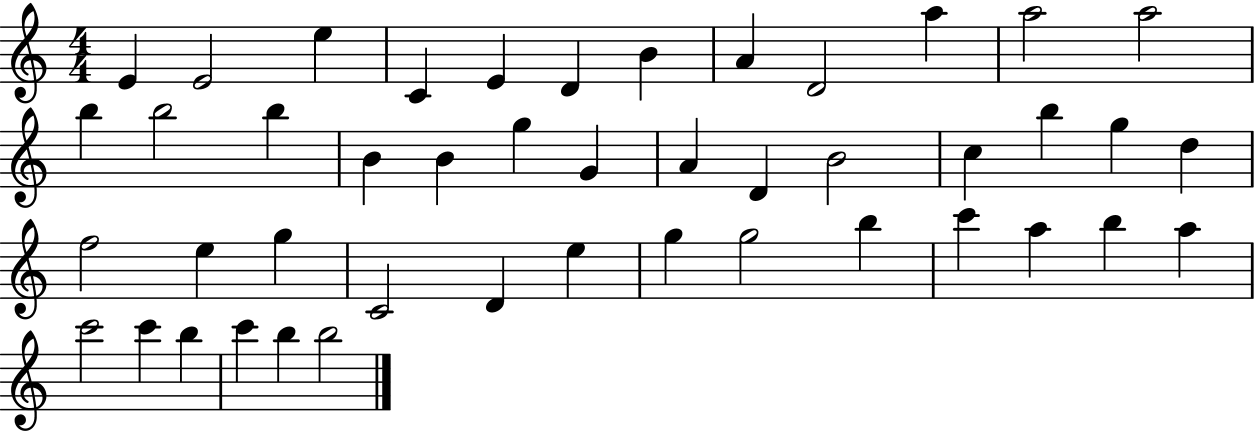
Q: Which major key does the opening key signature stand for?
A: C major